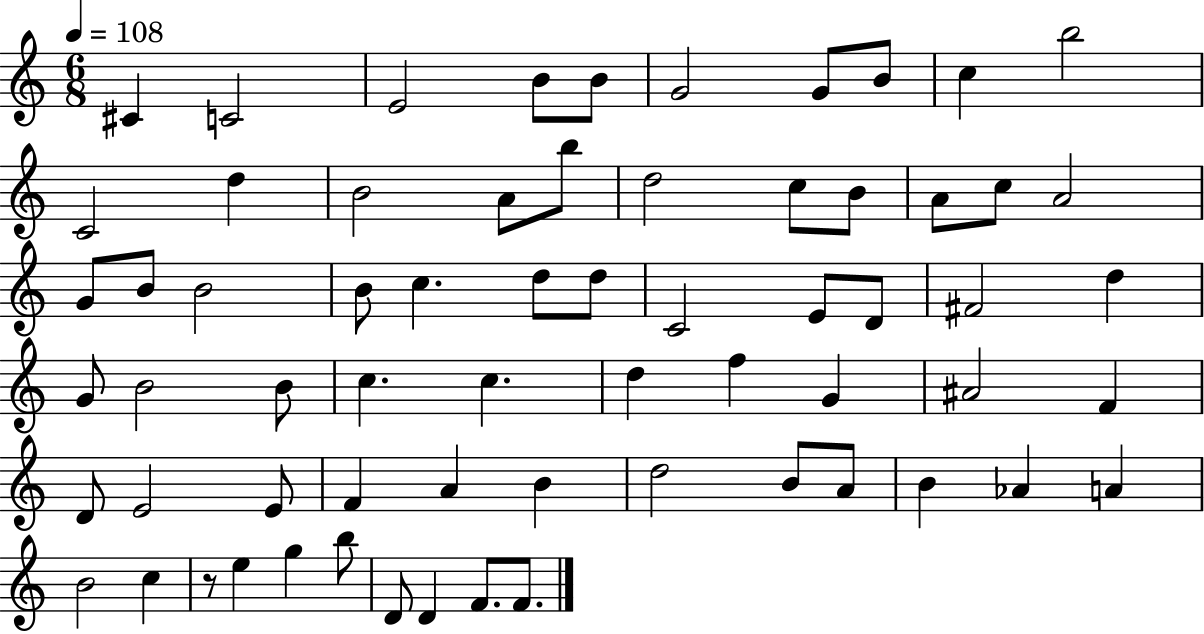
X:1
T:
M:6/8
L:1/8
Q:1/4=108
K:C
^C2 =C4 | E4 B B | G4 G B | c2 b4 |
C4 d2 | B4 A b | d4 c B | A c A4 |
G B B4 | B c3 d d | C4 E D | ^F4 d2 |
G B4 B | c3 c3 | d2 f2 G2 | ^A4 F2 |
D E4 E | F2 A2 B2 | d4 B A | B2 _A2 =A2 |
B4 c2 | z e2 g2 b | D D2 F3/2 F3/2 |]